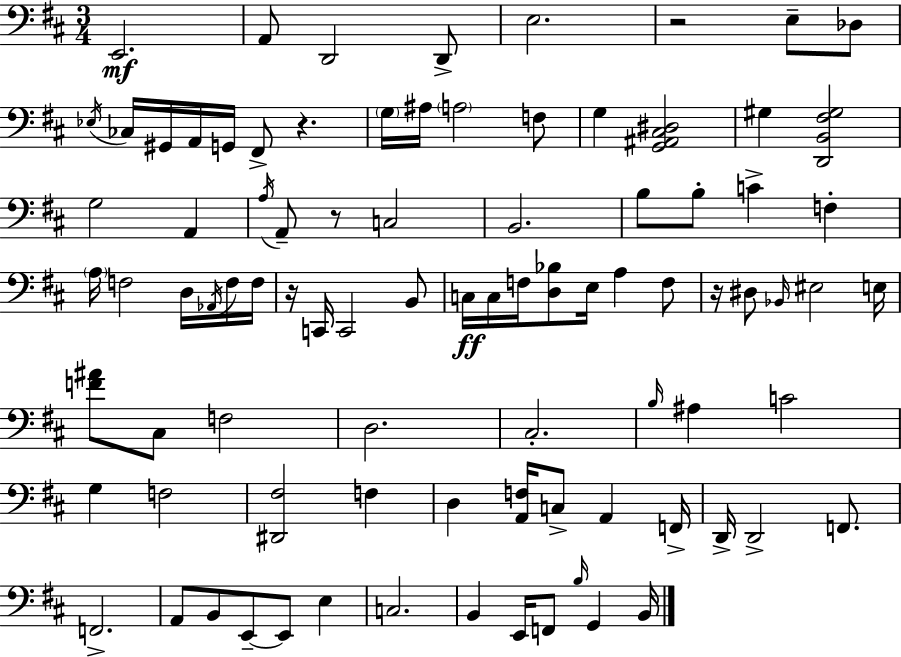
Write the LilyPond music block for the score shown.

{
  \clef bass
  \numericTimeSignature
  \time 3/4
  \key d \major
  e,2.\mf | a,8 d,2 d,8-> | e2. | r2 e8-- des8 | \break \acciaccatura { ees16 } ces16 gis,16 a,16 g,16 fis,8-> r4. | \parenthesize g16 ais16 \parenthesize a2 f8 | g4 <g, ais, cis dis>2 | gis4 <d, b, fis gis>2 | \break g2 a,4 | \acciaccatura { a16 } a,8-- r8 c2 | b,2. | b8 b8-. c'4-> f4-. | \break \parenthesize a16 f2 d16 \acciaccatura { aes,16 } f16 f16 | r16 c,16 c,2 b,8 | c16\ff c16 f16 <d bes>8 e16 a4 f8 | r16 dis8 \grace { bes,16 } eis2 e16 | \break <f' ais'>8 cis8 f2 | d2. | cis2.-. | \grace { b16 } ais4 c'2 | \break g4 f2 | <dis, fis>2 f4 | d4 <a, f>16 c8-> a,4 f,16-> | d,16-> d,2-> f,8. | \break f,2.-> | a,8 b,8 e,8--~ e,8 e4 | c2. | b,4 e,16 f,8 \grace { b16 } g,4 b,16 | \break \bar "|."
}